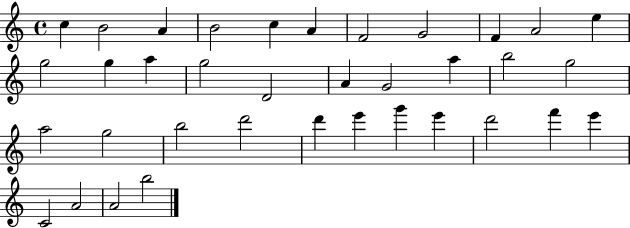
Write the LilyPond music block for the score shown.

{
  \clef treble
  \time 4/4
  \defaultTimeSignature
  \key c \major
  c''4 b'2 a'4 | b'2 c''4 a'4 | f'2 g'2 | f'4 a'2 e''4 | \break g''2 g''4 a''4 | g''2 d'2 | a'4 g'2 a''4 | b''2 g''2 | \break a''2 g''2 | b''2 d'''2 | d'''4 e'''4 g'''4 e'''4 | d'''2 f'''4 e'''4 | \break c'2 a'2 | a'2 b''2 | \bar "|."
}